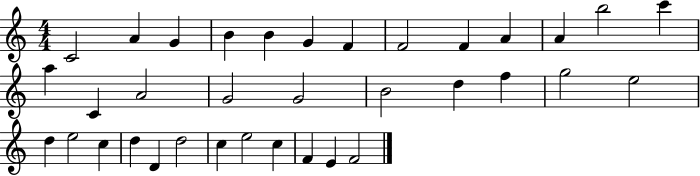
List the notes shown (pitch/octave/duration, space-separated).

C4/h A4/q G4/q B4/q B4/q G4/q F4/q F4/h F4/q A4/q A4/q B5/h C6/q A5/q C4/q A4/h G4/h G4/h B4/h D5/q F5/q G5/h E5/h D5/q E5/h C5/q D5/q D4/q D5/h C5/q E5/h C5/q F4/q E4/q F4/h